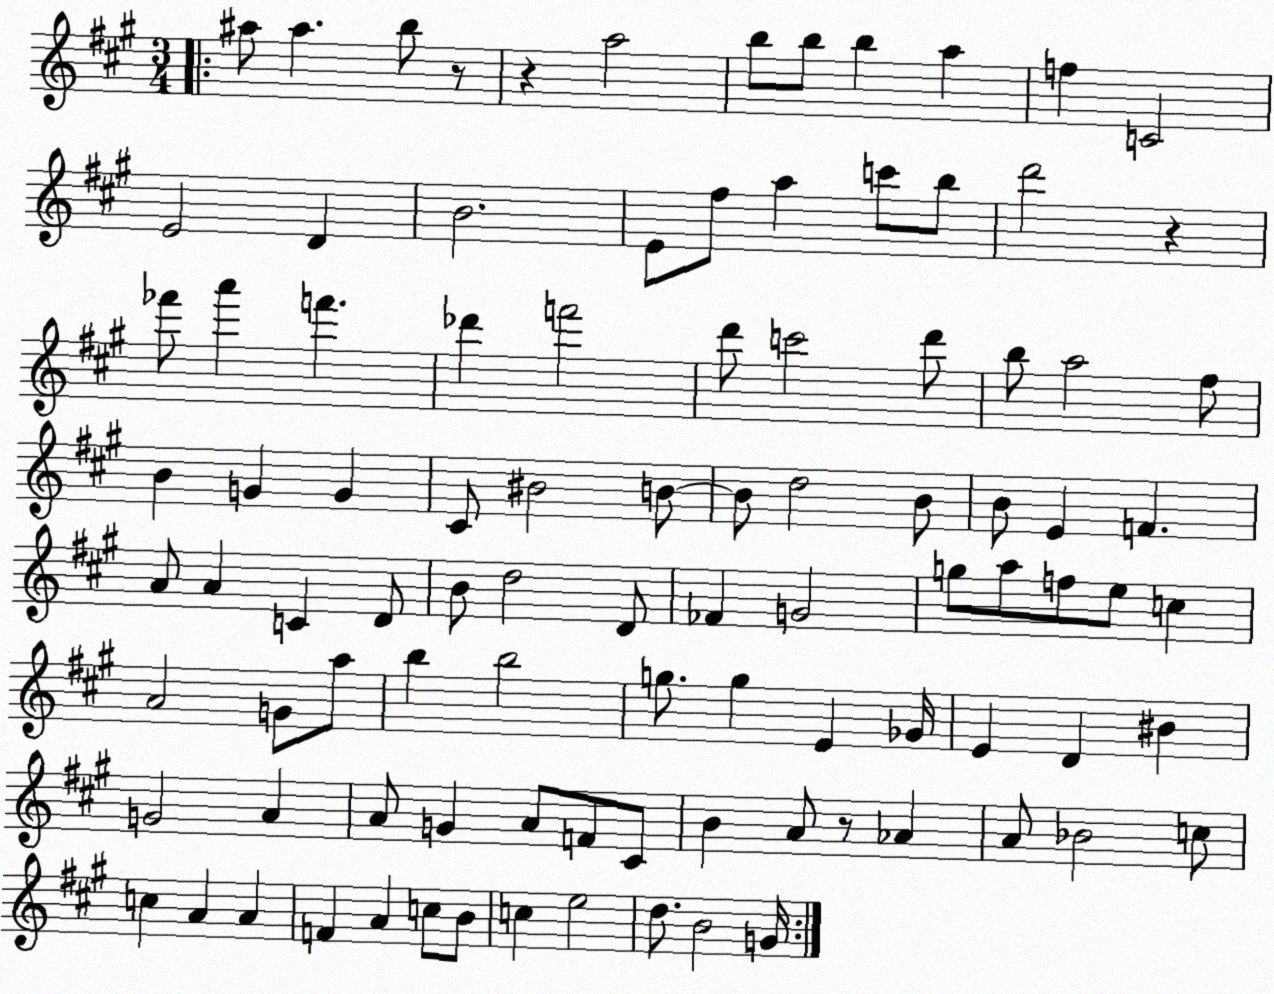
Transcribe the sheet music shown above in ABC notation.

X:1
T:
M:3/4
L:1/8
K:A
|: ^a ^a3 b z | z2 a4 | b b b2 a2 | =f2 =C4 |
E4 D2 | B6 | E f a2 =c' b | d'4 z2 |
_f' a'2 =f'3 | _d'2 =f'4 | d' =c'4 d' | b a4 f |
B2 =G2 =G2 | C ^B4 =B- | B d4 B | B E2 =F3 |
A A2 =C2 D | B d4 D | _F2 =G4 | =g a =f e =c2 |
A4 =G a | b2 b4 | =g3/2 =g2 E2 _G/2 | E2 D2 ^B2 |
=G4 A2 | A =G2 A =F C | B2 A z _A2 | A _B4 =c |
=c2 A2 A2 | =F2 A2 =c B | =c2 e4 | d3/2 B4 =G/2 :|